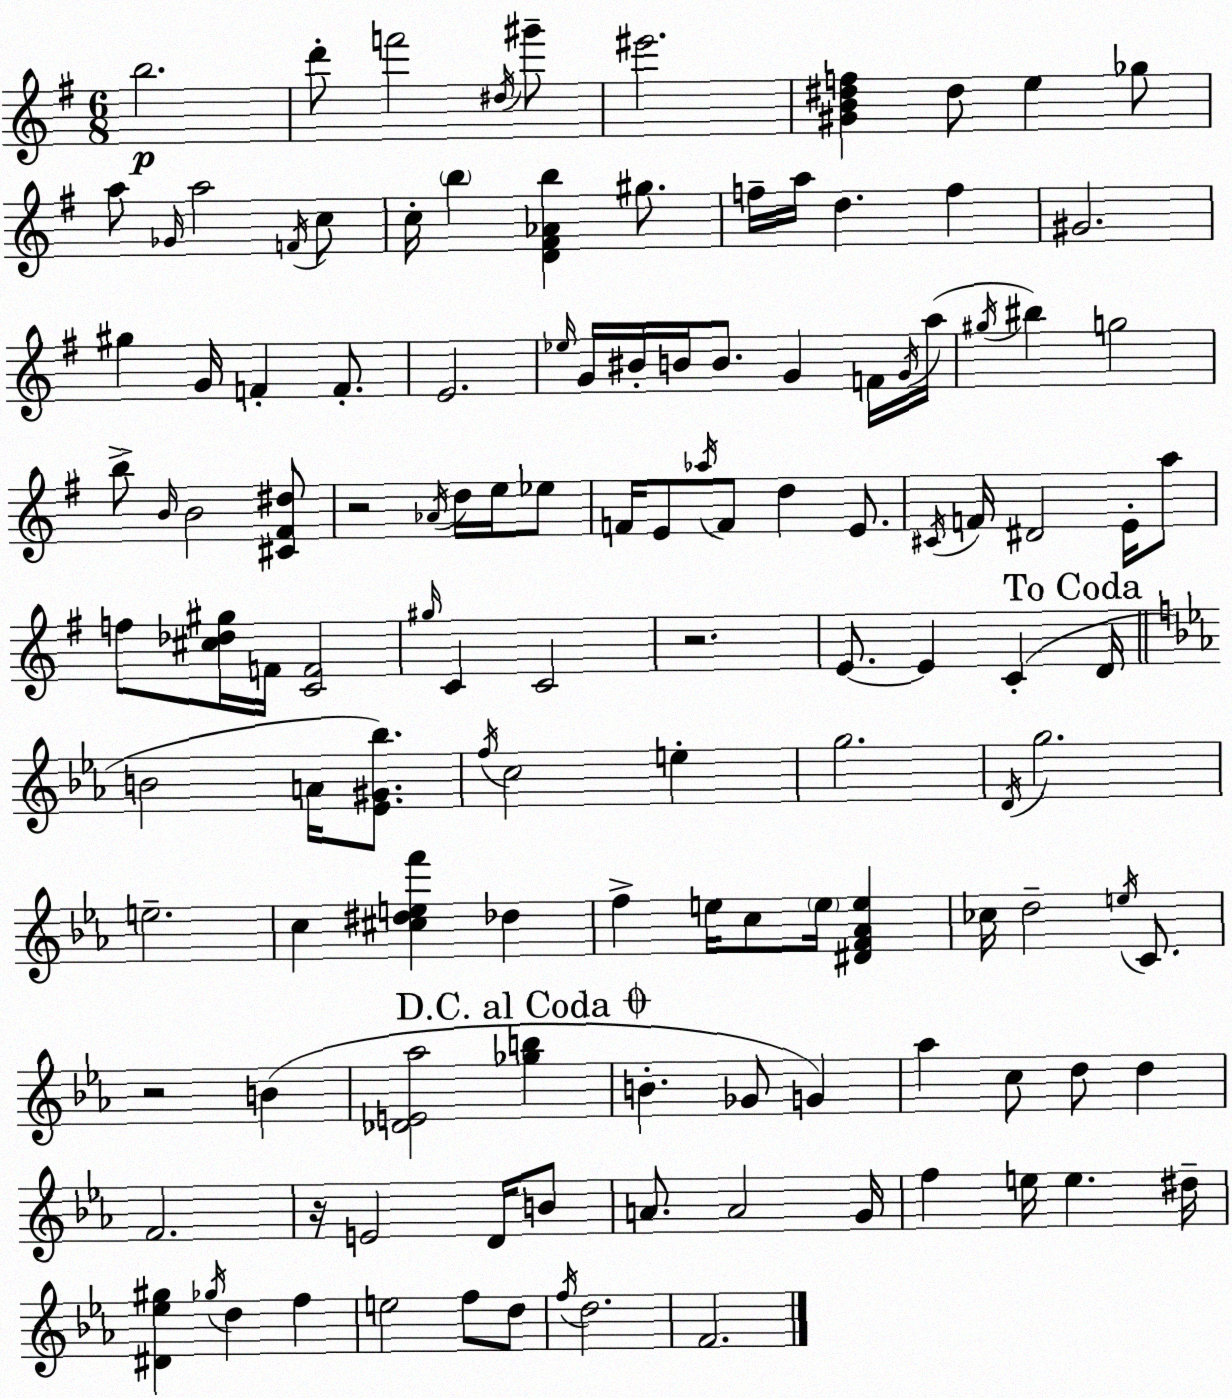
X:1
T:
M:6/8
L:1/8
K:G
!p!b6 | .d' =f'4 {/^d/2} !tenuto!^g' | ^e'6 | [^GB^d=f]2 ^d e2 _g |
a {_G/2} a4 {/=F/2} c | .c/2 b2 [DF_Ab]2 ^g3/2 | !tenuto!=f/2 a/2 d3 =f2 | ^G6 |
^g2 =G/2 .=F2 .=F3/2 | E6 | {_e/2} G/2 .^B/2 =B/2 =B3/2 G2 =F/2 {/G/2} (a/2 | {/^g/2} ^b2) =g4 |
!accent!b {B/2} B4 [^CF^d] | z4 {/_A/2} d/2 e/2 _e | =F/2 E {/_a/2} =F d2 E3/2 | {/^C/2} =F/2 ^D4 .E/2 a |
=f [^c_d^g]/2 =F/2 [=C=F]4 | {^g/2} C2 C4 | z6 | E3/2- E2 (.C2 D/2 "^To Coda"||
K:Eb
=B4 =A/2 [E^G_b]3/2) | {/f/2} c4 .=e2 | g6 | {/D/2} g6 |
!tenuto!=e6 | c2 [^c^d=ef']2 _d2 | !accent!f2 =e/2 c =e/2 [^DFA=e]2 | _c/2 !tenuto!d4 {/=e/2} =C3/2 |
z4 (=B2 | [_D=Ea]4 [_g=b]2 "^D.C. al Coda"| !coda!.=B3 _G =G2) | a2 c d d2 |
F6 | z/2 =E4 D/2 =B | =A3/2 =A4 G/2 | f2 =e/2 =e3 !tenuto!^d/2 |
[^De^g]2 {/_g/2} =d2 f2 | =e4 f d | {/f/2} d6 | F6 |]